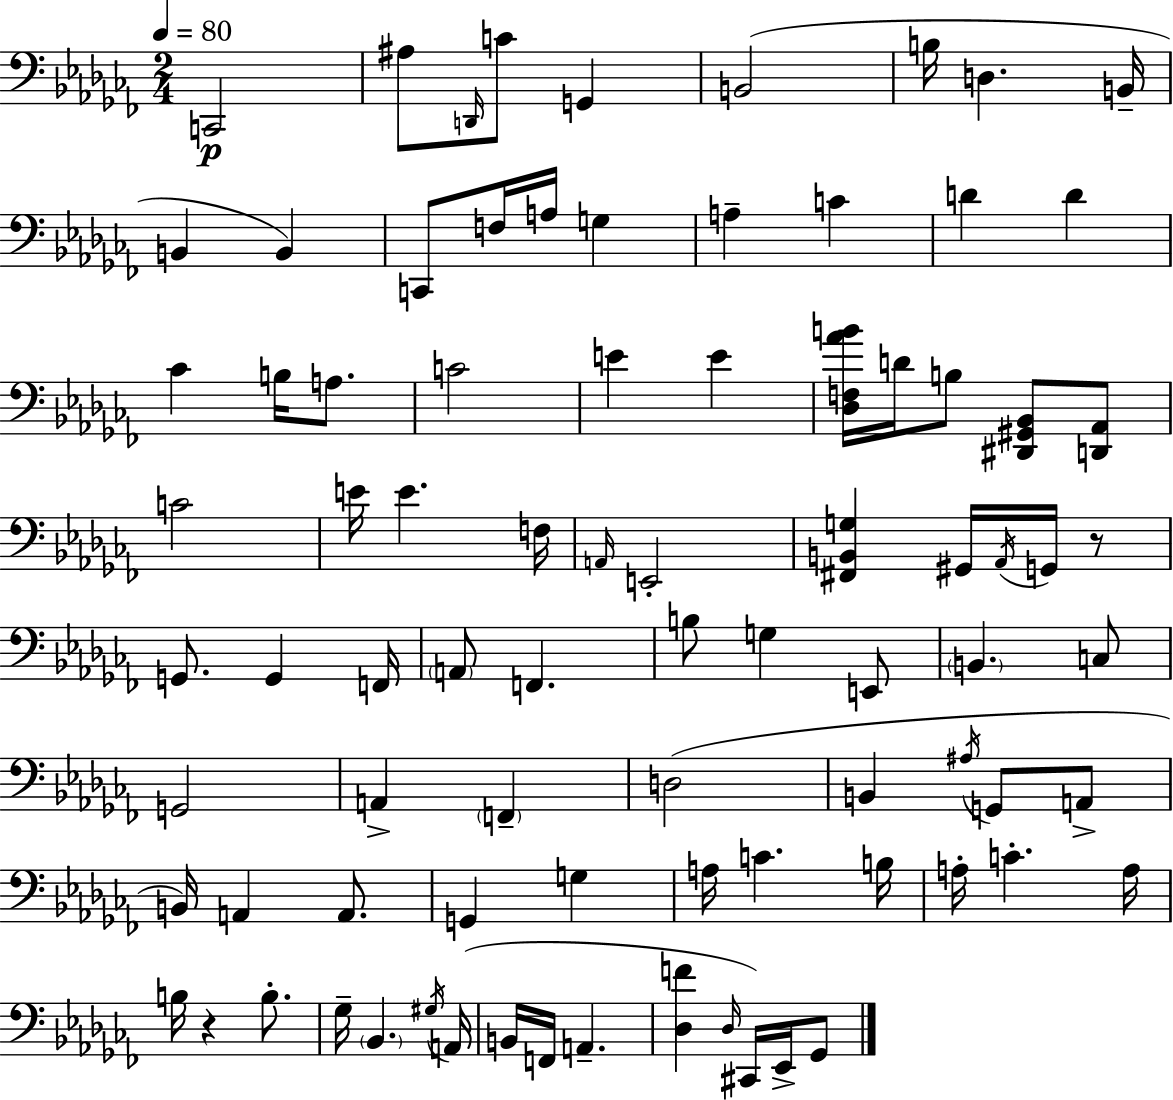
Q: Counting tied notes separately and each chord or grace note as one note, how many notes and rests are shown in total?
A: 85